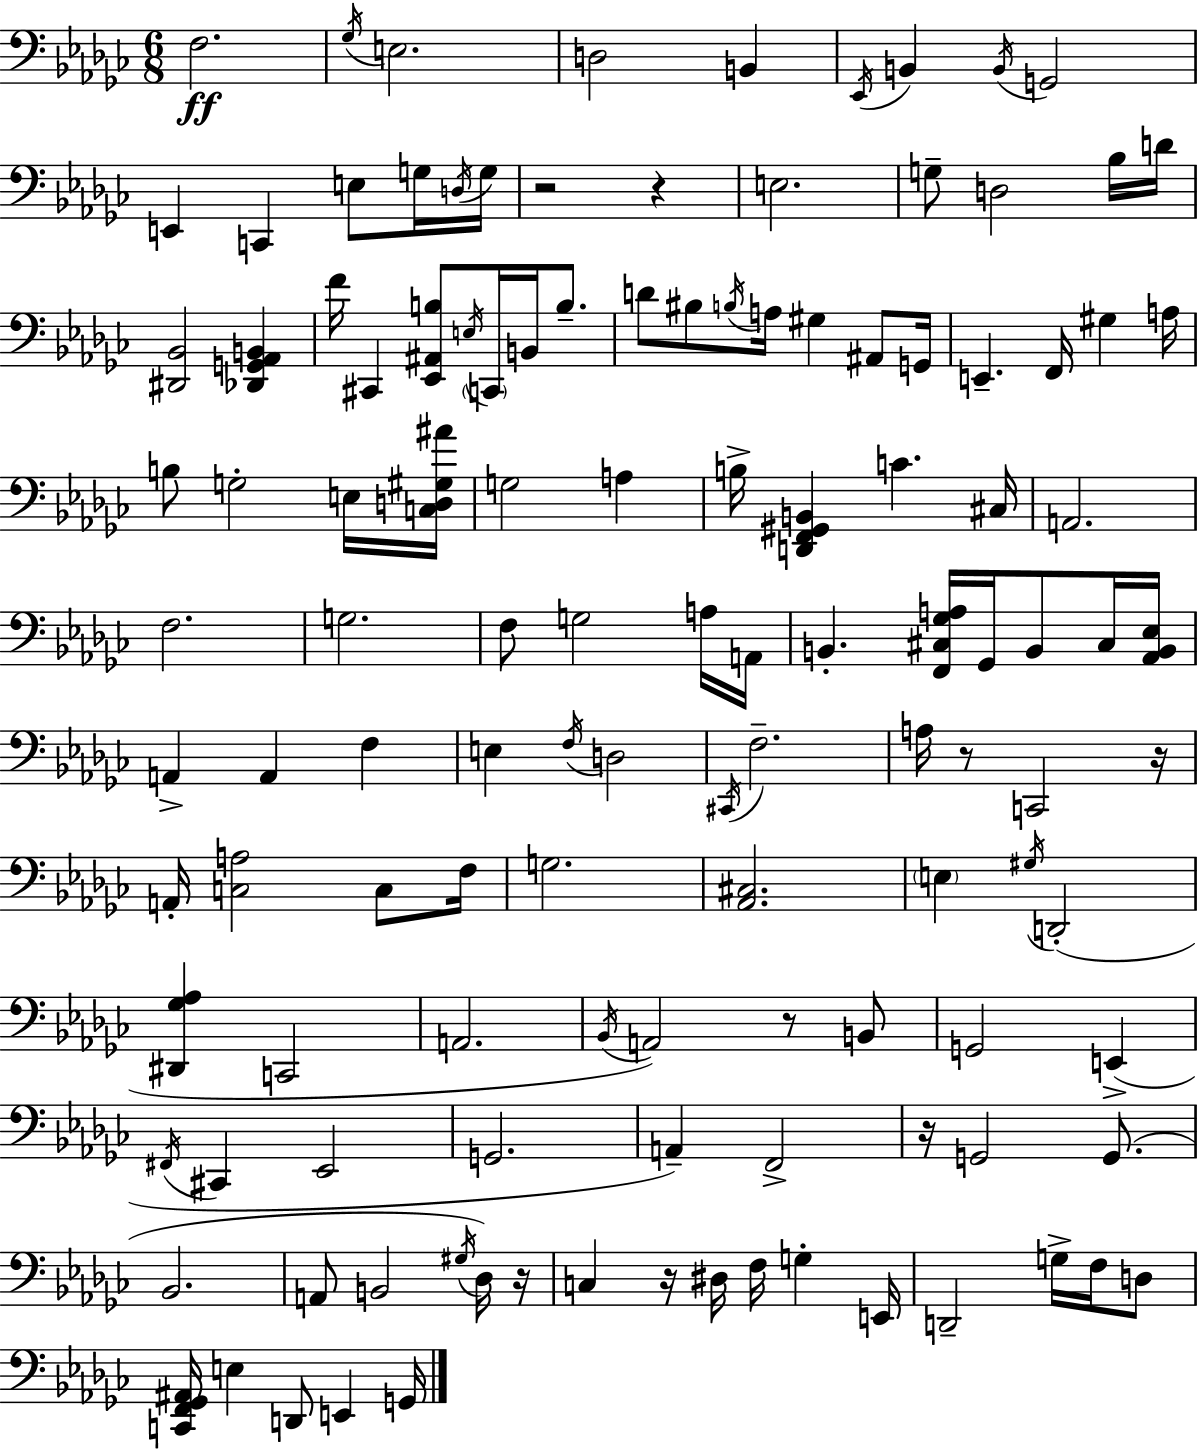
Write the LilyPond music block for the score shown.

{
  \clef bass
  \numericTimeSignature
  \time 6/8
  \key ees \minor
  f2.\ff | \acciaccatura { ges16 } e2. | d2 b,4 | \acciaccatura { ees,16 } b,4 \acciaccatura { b,16 } g,2 | \break e,4 c,4 e8 g16 \acciaccatura { d16 } g16 | r2 r4 | e2. | g8-- d2 bes16 d'16 | \break <dis, bes,>2 <des, g, aes, b,>4 | f'16 cis,4 <ees, ais, b>8 \acciaccatura { e16 } \parenthesize c,16 b,16 b8.-- | d'8 bis8 \acciaccatura { b16 } a16 gis4 ais,8 g,16 | e,4.-- f,16 gis4 a16 | \break b8 g2-. e16 <c d gis ais'>16 | g2 a4 | b16-> <d, f, gis, b,>4 c'4. cis16 | a,2. | \break f2. | g2. | f8 g2 a16 a,16 | b,4.-. <f, cis ges a>16 ges,16 b,8 cis16 <aes, b, ees>16 | \break a,4-> a,4 f4 | e4 \acciaccatura { f16 } d2 | \acciaccatura { cis,16 } f2.-- | a16 r8 c,2 r16 | \break a,16-. <c a>2 c8 f16 | g2. | <aes, cis>2. | \parenthesize e4 \acciaccatura { gis16 }( d,2-. | \break <dis, ges aes>4 c,2 | a,2. | \acciaccatura { bes,16 }) a,2 r8 b,8 | g,2 e,4->( | \break \acciaccatura { fis,16 } cis,4 ees,2 | g,2. | a,4--) f,2-> | r16 g,2 g,8.( | \break bes,2. | a,8 b,2 \acciaccatura { gis16 }) des16 r16 | c4 r16 dis16 f16 g4-. e,16 | d,2-- g16-> f16 d8 | \break <c, f, ges, ais,>16 e4 d,8 e,4 g,16 | \bar "|."
}